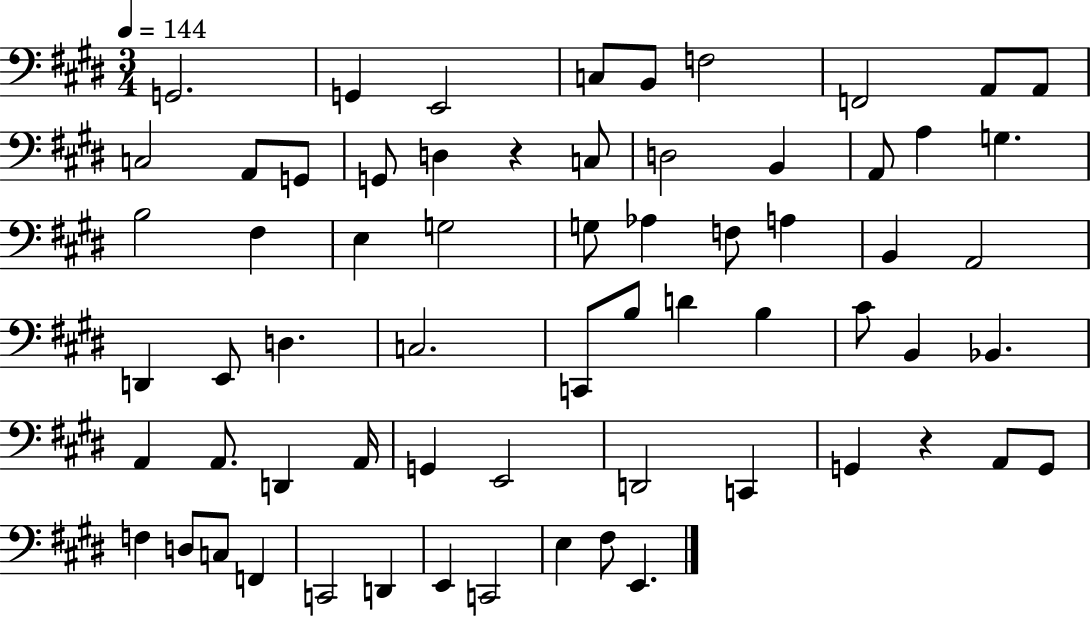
G2/h. G2/q E2/h C3/e B2/e F3/h F2/h A2/e A2/e C3/h A2/e G2/e G2/e D3/q R/q C3/e D3/h B2/q A2/e A3/q G3/q. B3/h F#3/q E3/q G3/h G3/e Ab3/q F3/e A3/q B2/q A2/h D2/q E2/e D3/q. C3/h. C2/e B3/e D4/q B3/q C#4/e B2/q Bb2/q. A2/q A2/e. D2/q A2/s G2/q E2/h D2/h C2/q G2/q R/q A2/e G2/e F3/q D3/e C3/e F2/q C2/h D2/q E2/q C2/h E3/q F#3/e E2/q.